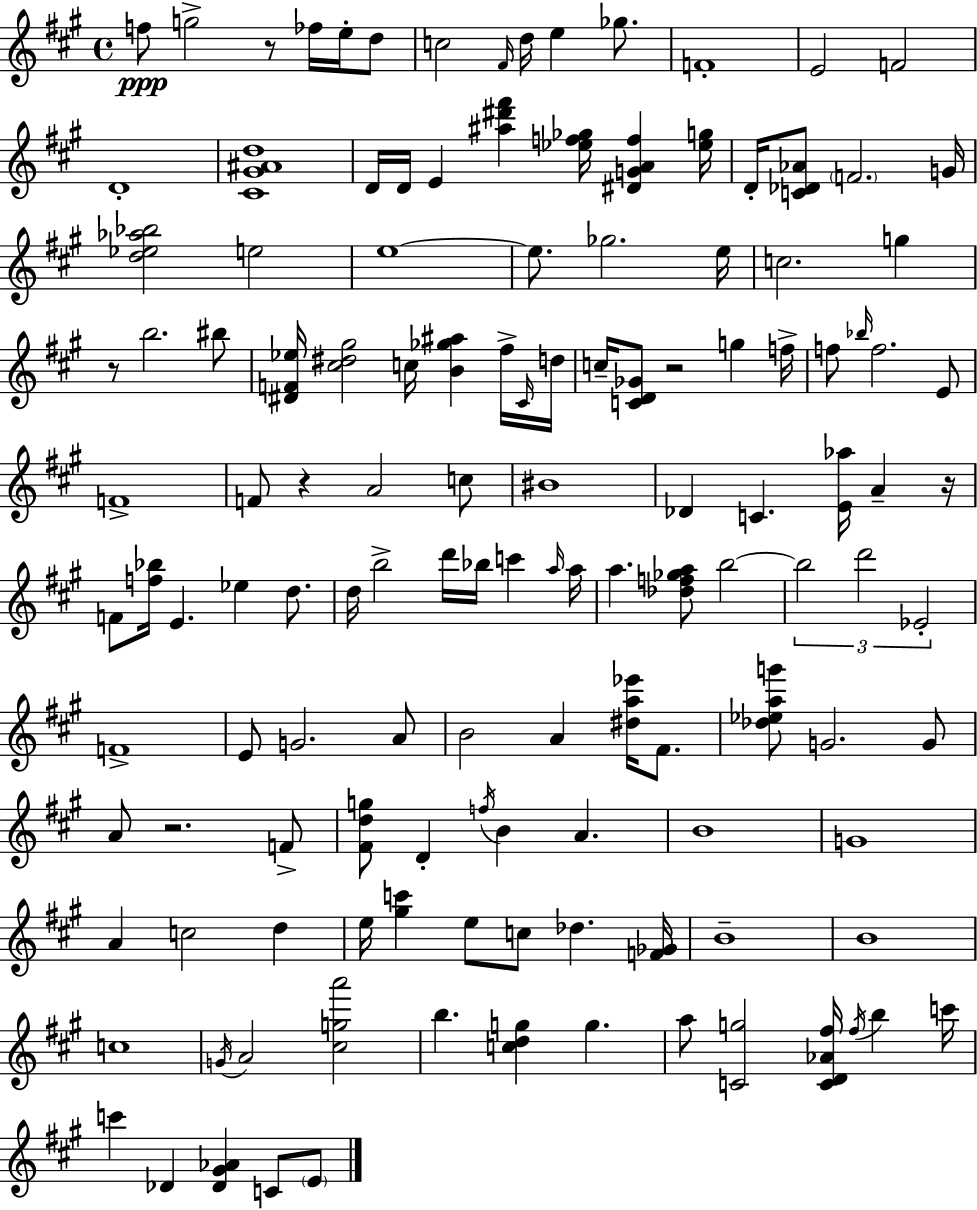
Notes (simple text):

F5/e G5/h R/e Fb5/s E5/s D5/e C5/h {F#4/s} D5/s E5/q Gb5/e. F4/w E4/h F4/h D4/w [C#4,G#4,A#4,D5]/w D4/s D4/s E4/q [A#5,D#6,F#6]/q [Eb5,F5,Gb5]/s [D#4,G4,A4,F5]/q [Eb5,G5]/s D4/s [C4,Db4,Ab4]/e F4/h. G4/s [D5,Eb5,Ab5,Bb5]/h E5/h E5/w E5/e. Gb5/h. E5/s C5/h. G5/q R/e B5/h. B#5/e [D#4,F4,Eb5]/s [C#5,D#5,G#5]/h C5/s [B4,Gb5,A#5]/q F#5/s {C#4/s} D5/s C5/s [C4,D4,Gb4]/e R/h G5/q F5/s F5/e {Bb5/s} F5/h. E4/e F4/w F4/e R/q A4/h C5/e B#4/w Db4/q C4/q. [E4,Ab5]/s A4/q R/s F4/e [F5,Bb5]/s E4/q. Eb5/q D5/e. D5/s B5/h D6/s Bb5/s C6/q {A5/s} A5/s A5/q. [Db5,F5,Gb5,A5]/e B5/h 3(B5/h D6/h Eb4/h) F4/w E4/e G4/h. A4/e B4/h A4/q [D#5,A5,Eb6]/s F#4/e. [Db5,Eb5,A5,G6]/e G4/h. G4/e A4/e R/h. F4/e [F#4,D5,G5]/e D4/q {F5/s} B4/q A4/q. B4/w G4/w A4/q C5/h D5/q E5/s [G#5,C6]/q E5/e C5/e Db5/q. [F4,Gb4]/s B4/w B4/w C5/w {G4/s} A4/h [C#5,G5,A6]/h B5/q. [C5,D5,G5]/q G5/q. A5/e [C4,G5]/h [C4,D4,Ab4,F#5]/s {F#5/s} B5/q C6/s C6/q Db4/q [Db4,G#4,Ab4]/q C4/e E4/e